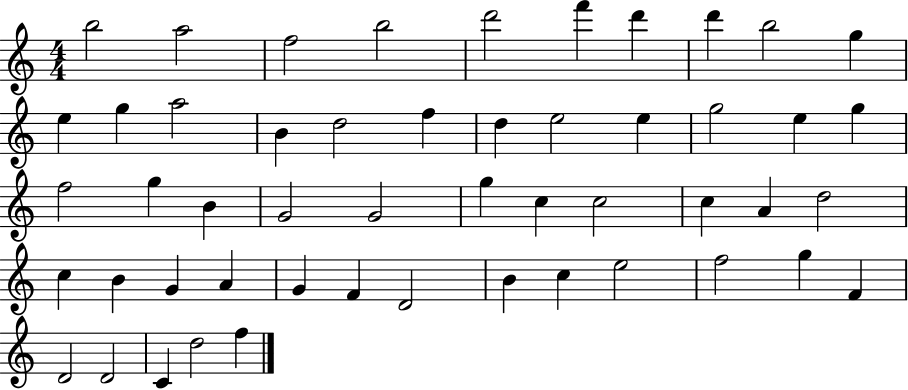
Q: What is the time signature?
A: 4/4